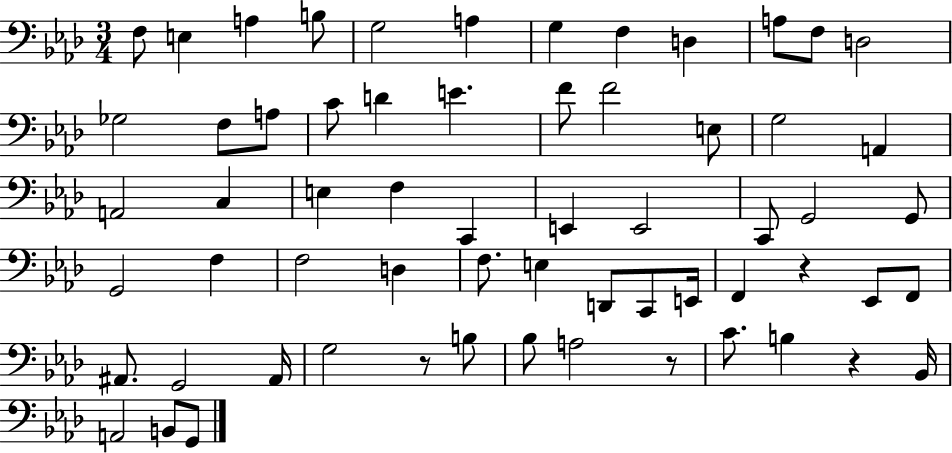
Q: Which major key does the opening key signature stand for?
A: Ab major